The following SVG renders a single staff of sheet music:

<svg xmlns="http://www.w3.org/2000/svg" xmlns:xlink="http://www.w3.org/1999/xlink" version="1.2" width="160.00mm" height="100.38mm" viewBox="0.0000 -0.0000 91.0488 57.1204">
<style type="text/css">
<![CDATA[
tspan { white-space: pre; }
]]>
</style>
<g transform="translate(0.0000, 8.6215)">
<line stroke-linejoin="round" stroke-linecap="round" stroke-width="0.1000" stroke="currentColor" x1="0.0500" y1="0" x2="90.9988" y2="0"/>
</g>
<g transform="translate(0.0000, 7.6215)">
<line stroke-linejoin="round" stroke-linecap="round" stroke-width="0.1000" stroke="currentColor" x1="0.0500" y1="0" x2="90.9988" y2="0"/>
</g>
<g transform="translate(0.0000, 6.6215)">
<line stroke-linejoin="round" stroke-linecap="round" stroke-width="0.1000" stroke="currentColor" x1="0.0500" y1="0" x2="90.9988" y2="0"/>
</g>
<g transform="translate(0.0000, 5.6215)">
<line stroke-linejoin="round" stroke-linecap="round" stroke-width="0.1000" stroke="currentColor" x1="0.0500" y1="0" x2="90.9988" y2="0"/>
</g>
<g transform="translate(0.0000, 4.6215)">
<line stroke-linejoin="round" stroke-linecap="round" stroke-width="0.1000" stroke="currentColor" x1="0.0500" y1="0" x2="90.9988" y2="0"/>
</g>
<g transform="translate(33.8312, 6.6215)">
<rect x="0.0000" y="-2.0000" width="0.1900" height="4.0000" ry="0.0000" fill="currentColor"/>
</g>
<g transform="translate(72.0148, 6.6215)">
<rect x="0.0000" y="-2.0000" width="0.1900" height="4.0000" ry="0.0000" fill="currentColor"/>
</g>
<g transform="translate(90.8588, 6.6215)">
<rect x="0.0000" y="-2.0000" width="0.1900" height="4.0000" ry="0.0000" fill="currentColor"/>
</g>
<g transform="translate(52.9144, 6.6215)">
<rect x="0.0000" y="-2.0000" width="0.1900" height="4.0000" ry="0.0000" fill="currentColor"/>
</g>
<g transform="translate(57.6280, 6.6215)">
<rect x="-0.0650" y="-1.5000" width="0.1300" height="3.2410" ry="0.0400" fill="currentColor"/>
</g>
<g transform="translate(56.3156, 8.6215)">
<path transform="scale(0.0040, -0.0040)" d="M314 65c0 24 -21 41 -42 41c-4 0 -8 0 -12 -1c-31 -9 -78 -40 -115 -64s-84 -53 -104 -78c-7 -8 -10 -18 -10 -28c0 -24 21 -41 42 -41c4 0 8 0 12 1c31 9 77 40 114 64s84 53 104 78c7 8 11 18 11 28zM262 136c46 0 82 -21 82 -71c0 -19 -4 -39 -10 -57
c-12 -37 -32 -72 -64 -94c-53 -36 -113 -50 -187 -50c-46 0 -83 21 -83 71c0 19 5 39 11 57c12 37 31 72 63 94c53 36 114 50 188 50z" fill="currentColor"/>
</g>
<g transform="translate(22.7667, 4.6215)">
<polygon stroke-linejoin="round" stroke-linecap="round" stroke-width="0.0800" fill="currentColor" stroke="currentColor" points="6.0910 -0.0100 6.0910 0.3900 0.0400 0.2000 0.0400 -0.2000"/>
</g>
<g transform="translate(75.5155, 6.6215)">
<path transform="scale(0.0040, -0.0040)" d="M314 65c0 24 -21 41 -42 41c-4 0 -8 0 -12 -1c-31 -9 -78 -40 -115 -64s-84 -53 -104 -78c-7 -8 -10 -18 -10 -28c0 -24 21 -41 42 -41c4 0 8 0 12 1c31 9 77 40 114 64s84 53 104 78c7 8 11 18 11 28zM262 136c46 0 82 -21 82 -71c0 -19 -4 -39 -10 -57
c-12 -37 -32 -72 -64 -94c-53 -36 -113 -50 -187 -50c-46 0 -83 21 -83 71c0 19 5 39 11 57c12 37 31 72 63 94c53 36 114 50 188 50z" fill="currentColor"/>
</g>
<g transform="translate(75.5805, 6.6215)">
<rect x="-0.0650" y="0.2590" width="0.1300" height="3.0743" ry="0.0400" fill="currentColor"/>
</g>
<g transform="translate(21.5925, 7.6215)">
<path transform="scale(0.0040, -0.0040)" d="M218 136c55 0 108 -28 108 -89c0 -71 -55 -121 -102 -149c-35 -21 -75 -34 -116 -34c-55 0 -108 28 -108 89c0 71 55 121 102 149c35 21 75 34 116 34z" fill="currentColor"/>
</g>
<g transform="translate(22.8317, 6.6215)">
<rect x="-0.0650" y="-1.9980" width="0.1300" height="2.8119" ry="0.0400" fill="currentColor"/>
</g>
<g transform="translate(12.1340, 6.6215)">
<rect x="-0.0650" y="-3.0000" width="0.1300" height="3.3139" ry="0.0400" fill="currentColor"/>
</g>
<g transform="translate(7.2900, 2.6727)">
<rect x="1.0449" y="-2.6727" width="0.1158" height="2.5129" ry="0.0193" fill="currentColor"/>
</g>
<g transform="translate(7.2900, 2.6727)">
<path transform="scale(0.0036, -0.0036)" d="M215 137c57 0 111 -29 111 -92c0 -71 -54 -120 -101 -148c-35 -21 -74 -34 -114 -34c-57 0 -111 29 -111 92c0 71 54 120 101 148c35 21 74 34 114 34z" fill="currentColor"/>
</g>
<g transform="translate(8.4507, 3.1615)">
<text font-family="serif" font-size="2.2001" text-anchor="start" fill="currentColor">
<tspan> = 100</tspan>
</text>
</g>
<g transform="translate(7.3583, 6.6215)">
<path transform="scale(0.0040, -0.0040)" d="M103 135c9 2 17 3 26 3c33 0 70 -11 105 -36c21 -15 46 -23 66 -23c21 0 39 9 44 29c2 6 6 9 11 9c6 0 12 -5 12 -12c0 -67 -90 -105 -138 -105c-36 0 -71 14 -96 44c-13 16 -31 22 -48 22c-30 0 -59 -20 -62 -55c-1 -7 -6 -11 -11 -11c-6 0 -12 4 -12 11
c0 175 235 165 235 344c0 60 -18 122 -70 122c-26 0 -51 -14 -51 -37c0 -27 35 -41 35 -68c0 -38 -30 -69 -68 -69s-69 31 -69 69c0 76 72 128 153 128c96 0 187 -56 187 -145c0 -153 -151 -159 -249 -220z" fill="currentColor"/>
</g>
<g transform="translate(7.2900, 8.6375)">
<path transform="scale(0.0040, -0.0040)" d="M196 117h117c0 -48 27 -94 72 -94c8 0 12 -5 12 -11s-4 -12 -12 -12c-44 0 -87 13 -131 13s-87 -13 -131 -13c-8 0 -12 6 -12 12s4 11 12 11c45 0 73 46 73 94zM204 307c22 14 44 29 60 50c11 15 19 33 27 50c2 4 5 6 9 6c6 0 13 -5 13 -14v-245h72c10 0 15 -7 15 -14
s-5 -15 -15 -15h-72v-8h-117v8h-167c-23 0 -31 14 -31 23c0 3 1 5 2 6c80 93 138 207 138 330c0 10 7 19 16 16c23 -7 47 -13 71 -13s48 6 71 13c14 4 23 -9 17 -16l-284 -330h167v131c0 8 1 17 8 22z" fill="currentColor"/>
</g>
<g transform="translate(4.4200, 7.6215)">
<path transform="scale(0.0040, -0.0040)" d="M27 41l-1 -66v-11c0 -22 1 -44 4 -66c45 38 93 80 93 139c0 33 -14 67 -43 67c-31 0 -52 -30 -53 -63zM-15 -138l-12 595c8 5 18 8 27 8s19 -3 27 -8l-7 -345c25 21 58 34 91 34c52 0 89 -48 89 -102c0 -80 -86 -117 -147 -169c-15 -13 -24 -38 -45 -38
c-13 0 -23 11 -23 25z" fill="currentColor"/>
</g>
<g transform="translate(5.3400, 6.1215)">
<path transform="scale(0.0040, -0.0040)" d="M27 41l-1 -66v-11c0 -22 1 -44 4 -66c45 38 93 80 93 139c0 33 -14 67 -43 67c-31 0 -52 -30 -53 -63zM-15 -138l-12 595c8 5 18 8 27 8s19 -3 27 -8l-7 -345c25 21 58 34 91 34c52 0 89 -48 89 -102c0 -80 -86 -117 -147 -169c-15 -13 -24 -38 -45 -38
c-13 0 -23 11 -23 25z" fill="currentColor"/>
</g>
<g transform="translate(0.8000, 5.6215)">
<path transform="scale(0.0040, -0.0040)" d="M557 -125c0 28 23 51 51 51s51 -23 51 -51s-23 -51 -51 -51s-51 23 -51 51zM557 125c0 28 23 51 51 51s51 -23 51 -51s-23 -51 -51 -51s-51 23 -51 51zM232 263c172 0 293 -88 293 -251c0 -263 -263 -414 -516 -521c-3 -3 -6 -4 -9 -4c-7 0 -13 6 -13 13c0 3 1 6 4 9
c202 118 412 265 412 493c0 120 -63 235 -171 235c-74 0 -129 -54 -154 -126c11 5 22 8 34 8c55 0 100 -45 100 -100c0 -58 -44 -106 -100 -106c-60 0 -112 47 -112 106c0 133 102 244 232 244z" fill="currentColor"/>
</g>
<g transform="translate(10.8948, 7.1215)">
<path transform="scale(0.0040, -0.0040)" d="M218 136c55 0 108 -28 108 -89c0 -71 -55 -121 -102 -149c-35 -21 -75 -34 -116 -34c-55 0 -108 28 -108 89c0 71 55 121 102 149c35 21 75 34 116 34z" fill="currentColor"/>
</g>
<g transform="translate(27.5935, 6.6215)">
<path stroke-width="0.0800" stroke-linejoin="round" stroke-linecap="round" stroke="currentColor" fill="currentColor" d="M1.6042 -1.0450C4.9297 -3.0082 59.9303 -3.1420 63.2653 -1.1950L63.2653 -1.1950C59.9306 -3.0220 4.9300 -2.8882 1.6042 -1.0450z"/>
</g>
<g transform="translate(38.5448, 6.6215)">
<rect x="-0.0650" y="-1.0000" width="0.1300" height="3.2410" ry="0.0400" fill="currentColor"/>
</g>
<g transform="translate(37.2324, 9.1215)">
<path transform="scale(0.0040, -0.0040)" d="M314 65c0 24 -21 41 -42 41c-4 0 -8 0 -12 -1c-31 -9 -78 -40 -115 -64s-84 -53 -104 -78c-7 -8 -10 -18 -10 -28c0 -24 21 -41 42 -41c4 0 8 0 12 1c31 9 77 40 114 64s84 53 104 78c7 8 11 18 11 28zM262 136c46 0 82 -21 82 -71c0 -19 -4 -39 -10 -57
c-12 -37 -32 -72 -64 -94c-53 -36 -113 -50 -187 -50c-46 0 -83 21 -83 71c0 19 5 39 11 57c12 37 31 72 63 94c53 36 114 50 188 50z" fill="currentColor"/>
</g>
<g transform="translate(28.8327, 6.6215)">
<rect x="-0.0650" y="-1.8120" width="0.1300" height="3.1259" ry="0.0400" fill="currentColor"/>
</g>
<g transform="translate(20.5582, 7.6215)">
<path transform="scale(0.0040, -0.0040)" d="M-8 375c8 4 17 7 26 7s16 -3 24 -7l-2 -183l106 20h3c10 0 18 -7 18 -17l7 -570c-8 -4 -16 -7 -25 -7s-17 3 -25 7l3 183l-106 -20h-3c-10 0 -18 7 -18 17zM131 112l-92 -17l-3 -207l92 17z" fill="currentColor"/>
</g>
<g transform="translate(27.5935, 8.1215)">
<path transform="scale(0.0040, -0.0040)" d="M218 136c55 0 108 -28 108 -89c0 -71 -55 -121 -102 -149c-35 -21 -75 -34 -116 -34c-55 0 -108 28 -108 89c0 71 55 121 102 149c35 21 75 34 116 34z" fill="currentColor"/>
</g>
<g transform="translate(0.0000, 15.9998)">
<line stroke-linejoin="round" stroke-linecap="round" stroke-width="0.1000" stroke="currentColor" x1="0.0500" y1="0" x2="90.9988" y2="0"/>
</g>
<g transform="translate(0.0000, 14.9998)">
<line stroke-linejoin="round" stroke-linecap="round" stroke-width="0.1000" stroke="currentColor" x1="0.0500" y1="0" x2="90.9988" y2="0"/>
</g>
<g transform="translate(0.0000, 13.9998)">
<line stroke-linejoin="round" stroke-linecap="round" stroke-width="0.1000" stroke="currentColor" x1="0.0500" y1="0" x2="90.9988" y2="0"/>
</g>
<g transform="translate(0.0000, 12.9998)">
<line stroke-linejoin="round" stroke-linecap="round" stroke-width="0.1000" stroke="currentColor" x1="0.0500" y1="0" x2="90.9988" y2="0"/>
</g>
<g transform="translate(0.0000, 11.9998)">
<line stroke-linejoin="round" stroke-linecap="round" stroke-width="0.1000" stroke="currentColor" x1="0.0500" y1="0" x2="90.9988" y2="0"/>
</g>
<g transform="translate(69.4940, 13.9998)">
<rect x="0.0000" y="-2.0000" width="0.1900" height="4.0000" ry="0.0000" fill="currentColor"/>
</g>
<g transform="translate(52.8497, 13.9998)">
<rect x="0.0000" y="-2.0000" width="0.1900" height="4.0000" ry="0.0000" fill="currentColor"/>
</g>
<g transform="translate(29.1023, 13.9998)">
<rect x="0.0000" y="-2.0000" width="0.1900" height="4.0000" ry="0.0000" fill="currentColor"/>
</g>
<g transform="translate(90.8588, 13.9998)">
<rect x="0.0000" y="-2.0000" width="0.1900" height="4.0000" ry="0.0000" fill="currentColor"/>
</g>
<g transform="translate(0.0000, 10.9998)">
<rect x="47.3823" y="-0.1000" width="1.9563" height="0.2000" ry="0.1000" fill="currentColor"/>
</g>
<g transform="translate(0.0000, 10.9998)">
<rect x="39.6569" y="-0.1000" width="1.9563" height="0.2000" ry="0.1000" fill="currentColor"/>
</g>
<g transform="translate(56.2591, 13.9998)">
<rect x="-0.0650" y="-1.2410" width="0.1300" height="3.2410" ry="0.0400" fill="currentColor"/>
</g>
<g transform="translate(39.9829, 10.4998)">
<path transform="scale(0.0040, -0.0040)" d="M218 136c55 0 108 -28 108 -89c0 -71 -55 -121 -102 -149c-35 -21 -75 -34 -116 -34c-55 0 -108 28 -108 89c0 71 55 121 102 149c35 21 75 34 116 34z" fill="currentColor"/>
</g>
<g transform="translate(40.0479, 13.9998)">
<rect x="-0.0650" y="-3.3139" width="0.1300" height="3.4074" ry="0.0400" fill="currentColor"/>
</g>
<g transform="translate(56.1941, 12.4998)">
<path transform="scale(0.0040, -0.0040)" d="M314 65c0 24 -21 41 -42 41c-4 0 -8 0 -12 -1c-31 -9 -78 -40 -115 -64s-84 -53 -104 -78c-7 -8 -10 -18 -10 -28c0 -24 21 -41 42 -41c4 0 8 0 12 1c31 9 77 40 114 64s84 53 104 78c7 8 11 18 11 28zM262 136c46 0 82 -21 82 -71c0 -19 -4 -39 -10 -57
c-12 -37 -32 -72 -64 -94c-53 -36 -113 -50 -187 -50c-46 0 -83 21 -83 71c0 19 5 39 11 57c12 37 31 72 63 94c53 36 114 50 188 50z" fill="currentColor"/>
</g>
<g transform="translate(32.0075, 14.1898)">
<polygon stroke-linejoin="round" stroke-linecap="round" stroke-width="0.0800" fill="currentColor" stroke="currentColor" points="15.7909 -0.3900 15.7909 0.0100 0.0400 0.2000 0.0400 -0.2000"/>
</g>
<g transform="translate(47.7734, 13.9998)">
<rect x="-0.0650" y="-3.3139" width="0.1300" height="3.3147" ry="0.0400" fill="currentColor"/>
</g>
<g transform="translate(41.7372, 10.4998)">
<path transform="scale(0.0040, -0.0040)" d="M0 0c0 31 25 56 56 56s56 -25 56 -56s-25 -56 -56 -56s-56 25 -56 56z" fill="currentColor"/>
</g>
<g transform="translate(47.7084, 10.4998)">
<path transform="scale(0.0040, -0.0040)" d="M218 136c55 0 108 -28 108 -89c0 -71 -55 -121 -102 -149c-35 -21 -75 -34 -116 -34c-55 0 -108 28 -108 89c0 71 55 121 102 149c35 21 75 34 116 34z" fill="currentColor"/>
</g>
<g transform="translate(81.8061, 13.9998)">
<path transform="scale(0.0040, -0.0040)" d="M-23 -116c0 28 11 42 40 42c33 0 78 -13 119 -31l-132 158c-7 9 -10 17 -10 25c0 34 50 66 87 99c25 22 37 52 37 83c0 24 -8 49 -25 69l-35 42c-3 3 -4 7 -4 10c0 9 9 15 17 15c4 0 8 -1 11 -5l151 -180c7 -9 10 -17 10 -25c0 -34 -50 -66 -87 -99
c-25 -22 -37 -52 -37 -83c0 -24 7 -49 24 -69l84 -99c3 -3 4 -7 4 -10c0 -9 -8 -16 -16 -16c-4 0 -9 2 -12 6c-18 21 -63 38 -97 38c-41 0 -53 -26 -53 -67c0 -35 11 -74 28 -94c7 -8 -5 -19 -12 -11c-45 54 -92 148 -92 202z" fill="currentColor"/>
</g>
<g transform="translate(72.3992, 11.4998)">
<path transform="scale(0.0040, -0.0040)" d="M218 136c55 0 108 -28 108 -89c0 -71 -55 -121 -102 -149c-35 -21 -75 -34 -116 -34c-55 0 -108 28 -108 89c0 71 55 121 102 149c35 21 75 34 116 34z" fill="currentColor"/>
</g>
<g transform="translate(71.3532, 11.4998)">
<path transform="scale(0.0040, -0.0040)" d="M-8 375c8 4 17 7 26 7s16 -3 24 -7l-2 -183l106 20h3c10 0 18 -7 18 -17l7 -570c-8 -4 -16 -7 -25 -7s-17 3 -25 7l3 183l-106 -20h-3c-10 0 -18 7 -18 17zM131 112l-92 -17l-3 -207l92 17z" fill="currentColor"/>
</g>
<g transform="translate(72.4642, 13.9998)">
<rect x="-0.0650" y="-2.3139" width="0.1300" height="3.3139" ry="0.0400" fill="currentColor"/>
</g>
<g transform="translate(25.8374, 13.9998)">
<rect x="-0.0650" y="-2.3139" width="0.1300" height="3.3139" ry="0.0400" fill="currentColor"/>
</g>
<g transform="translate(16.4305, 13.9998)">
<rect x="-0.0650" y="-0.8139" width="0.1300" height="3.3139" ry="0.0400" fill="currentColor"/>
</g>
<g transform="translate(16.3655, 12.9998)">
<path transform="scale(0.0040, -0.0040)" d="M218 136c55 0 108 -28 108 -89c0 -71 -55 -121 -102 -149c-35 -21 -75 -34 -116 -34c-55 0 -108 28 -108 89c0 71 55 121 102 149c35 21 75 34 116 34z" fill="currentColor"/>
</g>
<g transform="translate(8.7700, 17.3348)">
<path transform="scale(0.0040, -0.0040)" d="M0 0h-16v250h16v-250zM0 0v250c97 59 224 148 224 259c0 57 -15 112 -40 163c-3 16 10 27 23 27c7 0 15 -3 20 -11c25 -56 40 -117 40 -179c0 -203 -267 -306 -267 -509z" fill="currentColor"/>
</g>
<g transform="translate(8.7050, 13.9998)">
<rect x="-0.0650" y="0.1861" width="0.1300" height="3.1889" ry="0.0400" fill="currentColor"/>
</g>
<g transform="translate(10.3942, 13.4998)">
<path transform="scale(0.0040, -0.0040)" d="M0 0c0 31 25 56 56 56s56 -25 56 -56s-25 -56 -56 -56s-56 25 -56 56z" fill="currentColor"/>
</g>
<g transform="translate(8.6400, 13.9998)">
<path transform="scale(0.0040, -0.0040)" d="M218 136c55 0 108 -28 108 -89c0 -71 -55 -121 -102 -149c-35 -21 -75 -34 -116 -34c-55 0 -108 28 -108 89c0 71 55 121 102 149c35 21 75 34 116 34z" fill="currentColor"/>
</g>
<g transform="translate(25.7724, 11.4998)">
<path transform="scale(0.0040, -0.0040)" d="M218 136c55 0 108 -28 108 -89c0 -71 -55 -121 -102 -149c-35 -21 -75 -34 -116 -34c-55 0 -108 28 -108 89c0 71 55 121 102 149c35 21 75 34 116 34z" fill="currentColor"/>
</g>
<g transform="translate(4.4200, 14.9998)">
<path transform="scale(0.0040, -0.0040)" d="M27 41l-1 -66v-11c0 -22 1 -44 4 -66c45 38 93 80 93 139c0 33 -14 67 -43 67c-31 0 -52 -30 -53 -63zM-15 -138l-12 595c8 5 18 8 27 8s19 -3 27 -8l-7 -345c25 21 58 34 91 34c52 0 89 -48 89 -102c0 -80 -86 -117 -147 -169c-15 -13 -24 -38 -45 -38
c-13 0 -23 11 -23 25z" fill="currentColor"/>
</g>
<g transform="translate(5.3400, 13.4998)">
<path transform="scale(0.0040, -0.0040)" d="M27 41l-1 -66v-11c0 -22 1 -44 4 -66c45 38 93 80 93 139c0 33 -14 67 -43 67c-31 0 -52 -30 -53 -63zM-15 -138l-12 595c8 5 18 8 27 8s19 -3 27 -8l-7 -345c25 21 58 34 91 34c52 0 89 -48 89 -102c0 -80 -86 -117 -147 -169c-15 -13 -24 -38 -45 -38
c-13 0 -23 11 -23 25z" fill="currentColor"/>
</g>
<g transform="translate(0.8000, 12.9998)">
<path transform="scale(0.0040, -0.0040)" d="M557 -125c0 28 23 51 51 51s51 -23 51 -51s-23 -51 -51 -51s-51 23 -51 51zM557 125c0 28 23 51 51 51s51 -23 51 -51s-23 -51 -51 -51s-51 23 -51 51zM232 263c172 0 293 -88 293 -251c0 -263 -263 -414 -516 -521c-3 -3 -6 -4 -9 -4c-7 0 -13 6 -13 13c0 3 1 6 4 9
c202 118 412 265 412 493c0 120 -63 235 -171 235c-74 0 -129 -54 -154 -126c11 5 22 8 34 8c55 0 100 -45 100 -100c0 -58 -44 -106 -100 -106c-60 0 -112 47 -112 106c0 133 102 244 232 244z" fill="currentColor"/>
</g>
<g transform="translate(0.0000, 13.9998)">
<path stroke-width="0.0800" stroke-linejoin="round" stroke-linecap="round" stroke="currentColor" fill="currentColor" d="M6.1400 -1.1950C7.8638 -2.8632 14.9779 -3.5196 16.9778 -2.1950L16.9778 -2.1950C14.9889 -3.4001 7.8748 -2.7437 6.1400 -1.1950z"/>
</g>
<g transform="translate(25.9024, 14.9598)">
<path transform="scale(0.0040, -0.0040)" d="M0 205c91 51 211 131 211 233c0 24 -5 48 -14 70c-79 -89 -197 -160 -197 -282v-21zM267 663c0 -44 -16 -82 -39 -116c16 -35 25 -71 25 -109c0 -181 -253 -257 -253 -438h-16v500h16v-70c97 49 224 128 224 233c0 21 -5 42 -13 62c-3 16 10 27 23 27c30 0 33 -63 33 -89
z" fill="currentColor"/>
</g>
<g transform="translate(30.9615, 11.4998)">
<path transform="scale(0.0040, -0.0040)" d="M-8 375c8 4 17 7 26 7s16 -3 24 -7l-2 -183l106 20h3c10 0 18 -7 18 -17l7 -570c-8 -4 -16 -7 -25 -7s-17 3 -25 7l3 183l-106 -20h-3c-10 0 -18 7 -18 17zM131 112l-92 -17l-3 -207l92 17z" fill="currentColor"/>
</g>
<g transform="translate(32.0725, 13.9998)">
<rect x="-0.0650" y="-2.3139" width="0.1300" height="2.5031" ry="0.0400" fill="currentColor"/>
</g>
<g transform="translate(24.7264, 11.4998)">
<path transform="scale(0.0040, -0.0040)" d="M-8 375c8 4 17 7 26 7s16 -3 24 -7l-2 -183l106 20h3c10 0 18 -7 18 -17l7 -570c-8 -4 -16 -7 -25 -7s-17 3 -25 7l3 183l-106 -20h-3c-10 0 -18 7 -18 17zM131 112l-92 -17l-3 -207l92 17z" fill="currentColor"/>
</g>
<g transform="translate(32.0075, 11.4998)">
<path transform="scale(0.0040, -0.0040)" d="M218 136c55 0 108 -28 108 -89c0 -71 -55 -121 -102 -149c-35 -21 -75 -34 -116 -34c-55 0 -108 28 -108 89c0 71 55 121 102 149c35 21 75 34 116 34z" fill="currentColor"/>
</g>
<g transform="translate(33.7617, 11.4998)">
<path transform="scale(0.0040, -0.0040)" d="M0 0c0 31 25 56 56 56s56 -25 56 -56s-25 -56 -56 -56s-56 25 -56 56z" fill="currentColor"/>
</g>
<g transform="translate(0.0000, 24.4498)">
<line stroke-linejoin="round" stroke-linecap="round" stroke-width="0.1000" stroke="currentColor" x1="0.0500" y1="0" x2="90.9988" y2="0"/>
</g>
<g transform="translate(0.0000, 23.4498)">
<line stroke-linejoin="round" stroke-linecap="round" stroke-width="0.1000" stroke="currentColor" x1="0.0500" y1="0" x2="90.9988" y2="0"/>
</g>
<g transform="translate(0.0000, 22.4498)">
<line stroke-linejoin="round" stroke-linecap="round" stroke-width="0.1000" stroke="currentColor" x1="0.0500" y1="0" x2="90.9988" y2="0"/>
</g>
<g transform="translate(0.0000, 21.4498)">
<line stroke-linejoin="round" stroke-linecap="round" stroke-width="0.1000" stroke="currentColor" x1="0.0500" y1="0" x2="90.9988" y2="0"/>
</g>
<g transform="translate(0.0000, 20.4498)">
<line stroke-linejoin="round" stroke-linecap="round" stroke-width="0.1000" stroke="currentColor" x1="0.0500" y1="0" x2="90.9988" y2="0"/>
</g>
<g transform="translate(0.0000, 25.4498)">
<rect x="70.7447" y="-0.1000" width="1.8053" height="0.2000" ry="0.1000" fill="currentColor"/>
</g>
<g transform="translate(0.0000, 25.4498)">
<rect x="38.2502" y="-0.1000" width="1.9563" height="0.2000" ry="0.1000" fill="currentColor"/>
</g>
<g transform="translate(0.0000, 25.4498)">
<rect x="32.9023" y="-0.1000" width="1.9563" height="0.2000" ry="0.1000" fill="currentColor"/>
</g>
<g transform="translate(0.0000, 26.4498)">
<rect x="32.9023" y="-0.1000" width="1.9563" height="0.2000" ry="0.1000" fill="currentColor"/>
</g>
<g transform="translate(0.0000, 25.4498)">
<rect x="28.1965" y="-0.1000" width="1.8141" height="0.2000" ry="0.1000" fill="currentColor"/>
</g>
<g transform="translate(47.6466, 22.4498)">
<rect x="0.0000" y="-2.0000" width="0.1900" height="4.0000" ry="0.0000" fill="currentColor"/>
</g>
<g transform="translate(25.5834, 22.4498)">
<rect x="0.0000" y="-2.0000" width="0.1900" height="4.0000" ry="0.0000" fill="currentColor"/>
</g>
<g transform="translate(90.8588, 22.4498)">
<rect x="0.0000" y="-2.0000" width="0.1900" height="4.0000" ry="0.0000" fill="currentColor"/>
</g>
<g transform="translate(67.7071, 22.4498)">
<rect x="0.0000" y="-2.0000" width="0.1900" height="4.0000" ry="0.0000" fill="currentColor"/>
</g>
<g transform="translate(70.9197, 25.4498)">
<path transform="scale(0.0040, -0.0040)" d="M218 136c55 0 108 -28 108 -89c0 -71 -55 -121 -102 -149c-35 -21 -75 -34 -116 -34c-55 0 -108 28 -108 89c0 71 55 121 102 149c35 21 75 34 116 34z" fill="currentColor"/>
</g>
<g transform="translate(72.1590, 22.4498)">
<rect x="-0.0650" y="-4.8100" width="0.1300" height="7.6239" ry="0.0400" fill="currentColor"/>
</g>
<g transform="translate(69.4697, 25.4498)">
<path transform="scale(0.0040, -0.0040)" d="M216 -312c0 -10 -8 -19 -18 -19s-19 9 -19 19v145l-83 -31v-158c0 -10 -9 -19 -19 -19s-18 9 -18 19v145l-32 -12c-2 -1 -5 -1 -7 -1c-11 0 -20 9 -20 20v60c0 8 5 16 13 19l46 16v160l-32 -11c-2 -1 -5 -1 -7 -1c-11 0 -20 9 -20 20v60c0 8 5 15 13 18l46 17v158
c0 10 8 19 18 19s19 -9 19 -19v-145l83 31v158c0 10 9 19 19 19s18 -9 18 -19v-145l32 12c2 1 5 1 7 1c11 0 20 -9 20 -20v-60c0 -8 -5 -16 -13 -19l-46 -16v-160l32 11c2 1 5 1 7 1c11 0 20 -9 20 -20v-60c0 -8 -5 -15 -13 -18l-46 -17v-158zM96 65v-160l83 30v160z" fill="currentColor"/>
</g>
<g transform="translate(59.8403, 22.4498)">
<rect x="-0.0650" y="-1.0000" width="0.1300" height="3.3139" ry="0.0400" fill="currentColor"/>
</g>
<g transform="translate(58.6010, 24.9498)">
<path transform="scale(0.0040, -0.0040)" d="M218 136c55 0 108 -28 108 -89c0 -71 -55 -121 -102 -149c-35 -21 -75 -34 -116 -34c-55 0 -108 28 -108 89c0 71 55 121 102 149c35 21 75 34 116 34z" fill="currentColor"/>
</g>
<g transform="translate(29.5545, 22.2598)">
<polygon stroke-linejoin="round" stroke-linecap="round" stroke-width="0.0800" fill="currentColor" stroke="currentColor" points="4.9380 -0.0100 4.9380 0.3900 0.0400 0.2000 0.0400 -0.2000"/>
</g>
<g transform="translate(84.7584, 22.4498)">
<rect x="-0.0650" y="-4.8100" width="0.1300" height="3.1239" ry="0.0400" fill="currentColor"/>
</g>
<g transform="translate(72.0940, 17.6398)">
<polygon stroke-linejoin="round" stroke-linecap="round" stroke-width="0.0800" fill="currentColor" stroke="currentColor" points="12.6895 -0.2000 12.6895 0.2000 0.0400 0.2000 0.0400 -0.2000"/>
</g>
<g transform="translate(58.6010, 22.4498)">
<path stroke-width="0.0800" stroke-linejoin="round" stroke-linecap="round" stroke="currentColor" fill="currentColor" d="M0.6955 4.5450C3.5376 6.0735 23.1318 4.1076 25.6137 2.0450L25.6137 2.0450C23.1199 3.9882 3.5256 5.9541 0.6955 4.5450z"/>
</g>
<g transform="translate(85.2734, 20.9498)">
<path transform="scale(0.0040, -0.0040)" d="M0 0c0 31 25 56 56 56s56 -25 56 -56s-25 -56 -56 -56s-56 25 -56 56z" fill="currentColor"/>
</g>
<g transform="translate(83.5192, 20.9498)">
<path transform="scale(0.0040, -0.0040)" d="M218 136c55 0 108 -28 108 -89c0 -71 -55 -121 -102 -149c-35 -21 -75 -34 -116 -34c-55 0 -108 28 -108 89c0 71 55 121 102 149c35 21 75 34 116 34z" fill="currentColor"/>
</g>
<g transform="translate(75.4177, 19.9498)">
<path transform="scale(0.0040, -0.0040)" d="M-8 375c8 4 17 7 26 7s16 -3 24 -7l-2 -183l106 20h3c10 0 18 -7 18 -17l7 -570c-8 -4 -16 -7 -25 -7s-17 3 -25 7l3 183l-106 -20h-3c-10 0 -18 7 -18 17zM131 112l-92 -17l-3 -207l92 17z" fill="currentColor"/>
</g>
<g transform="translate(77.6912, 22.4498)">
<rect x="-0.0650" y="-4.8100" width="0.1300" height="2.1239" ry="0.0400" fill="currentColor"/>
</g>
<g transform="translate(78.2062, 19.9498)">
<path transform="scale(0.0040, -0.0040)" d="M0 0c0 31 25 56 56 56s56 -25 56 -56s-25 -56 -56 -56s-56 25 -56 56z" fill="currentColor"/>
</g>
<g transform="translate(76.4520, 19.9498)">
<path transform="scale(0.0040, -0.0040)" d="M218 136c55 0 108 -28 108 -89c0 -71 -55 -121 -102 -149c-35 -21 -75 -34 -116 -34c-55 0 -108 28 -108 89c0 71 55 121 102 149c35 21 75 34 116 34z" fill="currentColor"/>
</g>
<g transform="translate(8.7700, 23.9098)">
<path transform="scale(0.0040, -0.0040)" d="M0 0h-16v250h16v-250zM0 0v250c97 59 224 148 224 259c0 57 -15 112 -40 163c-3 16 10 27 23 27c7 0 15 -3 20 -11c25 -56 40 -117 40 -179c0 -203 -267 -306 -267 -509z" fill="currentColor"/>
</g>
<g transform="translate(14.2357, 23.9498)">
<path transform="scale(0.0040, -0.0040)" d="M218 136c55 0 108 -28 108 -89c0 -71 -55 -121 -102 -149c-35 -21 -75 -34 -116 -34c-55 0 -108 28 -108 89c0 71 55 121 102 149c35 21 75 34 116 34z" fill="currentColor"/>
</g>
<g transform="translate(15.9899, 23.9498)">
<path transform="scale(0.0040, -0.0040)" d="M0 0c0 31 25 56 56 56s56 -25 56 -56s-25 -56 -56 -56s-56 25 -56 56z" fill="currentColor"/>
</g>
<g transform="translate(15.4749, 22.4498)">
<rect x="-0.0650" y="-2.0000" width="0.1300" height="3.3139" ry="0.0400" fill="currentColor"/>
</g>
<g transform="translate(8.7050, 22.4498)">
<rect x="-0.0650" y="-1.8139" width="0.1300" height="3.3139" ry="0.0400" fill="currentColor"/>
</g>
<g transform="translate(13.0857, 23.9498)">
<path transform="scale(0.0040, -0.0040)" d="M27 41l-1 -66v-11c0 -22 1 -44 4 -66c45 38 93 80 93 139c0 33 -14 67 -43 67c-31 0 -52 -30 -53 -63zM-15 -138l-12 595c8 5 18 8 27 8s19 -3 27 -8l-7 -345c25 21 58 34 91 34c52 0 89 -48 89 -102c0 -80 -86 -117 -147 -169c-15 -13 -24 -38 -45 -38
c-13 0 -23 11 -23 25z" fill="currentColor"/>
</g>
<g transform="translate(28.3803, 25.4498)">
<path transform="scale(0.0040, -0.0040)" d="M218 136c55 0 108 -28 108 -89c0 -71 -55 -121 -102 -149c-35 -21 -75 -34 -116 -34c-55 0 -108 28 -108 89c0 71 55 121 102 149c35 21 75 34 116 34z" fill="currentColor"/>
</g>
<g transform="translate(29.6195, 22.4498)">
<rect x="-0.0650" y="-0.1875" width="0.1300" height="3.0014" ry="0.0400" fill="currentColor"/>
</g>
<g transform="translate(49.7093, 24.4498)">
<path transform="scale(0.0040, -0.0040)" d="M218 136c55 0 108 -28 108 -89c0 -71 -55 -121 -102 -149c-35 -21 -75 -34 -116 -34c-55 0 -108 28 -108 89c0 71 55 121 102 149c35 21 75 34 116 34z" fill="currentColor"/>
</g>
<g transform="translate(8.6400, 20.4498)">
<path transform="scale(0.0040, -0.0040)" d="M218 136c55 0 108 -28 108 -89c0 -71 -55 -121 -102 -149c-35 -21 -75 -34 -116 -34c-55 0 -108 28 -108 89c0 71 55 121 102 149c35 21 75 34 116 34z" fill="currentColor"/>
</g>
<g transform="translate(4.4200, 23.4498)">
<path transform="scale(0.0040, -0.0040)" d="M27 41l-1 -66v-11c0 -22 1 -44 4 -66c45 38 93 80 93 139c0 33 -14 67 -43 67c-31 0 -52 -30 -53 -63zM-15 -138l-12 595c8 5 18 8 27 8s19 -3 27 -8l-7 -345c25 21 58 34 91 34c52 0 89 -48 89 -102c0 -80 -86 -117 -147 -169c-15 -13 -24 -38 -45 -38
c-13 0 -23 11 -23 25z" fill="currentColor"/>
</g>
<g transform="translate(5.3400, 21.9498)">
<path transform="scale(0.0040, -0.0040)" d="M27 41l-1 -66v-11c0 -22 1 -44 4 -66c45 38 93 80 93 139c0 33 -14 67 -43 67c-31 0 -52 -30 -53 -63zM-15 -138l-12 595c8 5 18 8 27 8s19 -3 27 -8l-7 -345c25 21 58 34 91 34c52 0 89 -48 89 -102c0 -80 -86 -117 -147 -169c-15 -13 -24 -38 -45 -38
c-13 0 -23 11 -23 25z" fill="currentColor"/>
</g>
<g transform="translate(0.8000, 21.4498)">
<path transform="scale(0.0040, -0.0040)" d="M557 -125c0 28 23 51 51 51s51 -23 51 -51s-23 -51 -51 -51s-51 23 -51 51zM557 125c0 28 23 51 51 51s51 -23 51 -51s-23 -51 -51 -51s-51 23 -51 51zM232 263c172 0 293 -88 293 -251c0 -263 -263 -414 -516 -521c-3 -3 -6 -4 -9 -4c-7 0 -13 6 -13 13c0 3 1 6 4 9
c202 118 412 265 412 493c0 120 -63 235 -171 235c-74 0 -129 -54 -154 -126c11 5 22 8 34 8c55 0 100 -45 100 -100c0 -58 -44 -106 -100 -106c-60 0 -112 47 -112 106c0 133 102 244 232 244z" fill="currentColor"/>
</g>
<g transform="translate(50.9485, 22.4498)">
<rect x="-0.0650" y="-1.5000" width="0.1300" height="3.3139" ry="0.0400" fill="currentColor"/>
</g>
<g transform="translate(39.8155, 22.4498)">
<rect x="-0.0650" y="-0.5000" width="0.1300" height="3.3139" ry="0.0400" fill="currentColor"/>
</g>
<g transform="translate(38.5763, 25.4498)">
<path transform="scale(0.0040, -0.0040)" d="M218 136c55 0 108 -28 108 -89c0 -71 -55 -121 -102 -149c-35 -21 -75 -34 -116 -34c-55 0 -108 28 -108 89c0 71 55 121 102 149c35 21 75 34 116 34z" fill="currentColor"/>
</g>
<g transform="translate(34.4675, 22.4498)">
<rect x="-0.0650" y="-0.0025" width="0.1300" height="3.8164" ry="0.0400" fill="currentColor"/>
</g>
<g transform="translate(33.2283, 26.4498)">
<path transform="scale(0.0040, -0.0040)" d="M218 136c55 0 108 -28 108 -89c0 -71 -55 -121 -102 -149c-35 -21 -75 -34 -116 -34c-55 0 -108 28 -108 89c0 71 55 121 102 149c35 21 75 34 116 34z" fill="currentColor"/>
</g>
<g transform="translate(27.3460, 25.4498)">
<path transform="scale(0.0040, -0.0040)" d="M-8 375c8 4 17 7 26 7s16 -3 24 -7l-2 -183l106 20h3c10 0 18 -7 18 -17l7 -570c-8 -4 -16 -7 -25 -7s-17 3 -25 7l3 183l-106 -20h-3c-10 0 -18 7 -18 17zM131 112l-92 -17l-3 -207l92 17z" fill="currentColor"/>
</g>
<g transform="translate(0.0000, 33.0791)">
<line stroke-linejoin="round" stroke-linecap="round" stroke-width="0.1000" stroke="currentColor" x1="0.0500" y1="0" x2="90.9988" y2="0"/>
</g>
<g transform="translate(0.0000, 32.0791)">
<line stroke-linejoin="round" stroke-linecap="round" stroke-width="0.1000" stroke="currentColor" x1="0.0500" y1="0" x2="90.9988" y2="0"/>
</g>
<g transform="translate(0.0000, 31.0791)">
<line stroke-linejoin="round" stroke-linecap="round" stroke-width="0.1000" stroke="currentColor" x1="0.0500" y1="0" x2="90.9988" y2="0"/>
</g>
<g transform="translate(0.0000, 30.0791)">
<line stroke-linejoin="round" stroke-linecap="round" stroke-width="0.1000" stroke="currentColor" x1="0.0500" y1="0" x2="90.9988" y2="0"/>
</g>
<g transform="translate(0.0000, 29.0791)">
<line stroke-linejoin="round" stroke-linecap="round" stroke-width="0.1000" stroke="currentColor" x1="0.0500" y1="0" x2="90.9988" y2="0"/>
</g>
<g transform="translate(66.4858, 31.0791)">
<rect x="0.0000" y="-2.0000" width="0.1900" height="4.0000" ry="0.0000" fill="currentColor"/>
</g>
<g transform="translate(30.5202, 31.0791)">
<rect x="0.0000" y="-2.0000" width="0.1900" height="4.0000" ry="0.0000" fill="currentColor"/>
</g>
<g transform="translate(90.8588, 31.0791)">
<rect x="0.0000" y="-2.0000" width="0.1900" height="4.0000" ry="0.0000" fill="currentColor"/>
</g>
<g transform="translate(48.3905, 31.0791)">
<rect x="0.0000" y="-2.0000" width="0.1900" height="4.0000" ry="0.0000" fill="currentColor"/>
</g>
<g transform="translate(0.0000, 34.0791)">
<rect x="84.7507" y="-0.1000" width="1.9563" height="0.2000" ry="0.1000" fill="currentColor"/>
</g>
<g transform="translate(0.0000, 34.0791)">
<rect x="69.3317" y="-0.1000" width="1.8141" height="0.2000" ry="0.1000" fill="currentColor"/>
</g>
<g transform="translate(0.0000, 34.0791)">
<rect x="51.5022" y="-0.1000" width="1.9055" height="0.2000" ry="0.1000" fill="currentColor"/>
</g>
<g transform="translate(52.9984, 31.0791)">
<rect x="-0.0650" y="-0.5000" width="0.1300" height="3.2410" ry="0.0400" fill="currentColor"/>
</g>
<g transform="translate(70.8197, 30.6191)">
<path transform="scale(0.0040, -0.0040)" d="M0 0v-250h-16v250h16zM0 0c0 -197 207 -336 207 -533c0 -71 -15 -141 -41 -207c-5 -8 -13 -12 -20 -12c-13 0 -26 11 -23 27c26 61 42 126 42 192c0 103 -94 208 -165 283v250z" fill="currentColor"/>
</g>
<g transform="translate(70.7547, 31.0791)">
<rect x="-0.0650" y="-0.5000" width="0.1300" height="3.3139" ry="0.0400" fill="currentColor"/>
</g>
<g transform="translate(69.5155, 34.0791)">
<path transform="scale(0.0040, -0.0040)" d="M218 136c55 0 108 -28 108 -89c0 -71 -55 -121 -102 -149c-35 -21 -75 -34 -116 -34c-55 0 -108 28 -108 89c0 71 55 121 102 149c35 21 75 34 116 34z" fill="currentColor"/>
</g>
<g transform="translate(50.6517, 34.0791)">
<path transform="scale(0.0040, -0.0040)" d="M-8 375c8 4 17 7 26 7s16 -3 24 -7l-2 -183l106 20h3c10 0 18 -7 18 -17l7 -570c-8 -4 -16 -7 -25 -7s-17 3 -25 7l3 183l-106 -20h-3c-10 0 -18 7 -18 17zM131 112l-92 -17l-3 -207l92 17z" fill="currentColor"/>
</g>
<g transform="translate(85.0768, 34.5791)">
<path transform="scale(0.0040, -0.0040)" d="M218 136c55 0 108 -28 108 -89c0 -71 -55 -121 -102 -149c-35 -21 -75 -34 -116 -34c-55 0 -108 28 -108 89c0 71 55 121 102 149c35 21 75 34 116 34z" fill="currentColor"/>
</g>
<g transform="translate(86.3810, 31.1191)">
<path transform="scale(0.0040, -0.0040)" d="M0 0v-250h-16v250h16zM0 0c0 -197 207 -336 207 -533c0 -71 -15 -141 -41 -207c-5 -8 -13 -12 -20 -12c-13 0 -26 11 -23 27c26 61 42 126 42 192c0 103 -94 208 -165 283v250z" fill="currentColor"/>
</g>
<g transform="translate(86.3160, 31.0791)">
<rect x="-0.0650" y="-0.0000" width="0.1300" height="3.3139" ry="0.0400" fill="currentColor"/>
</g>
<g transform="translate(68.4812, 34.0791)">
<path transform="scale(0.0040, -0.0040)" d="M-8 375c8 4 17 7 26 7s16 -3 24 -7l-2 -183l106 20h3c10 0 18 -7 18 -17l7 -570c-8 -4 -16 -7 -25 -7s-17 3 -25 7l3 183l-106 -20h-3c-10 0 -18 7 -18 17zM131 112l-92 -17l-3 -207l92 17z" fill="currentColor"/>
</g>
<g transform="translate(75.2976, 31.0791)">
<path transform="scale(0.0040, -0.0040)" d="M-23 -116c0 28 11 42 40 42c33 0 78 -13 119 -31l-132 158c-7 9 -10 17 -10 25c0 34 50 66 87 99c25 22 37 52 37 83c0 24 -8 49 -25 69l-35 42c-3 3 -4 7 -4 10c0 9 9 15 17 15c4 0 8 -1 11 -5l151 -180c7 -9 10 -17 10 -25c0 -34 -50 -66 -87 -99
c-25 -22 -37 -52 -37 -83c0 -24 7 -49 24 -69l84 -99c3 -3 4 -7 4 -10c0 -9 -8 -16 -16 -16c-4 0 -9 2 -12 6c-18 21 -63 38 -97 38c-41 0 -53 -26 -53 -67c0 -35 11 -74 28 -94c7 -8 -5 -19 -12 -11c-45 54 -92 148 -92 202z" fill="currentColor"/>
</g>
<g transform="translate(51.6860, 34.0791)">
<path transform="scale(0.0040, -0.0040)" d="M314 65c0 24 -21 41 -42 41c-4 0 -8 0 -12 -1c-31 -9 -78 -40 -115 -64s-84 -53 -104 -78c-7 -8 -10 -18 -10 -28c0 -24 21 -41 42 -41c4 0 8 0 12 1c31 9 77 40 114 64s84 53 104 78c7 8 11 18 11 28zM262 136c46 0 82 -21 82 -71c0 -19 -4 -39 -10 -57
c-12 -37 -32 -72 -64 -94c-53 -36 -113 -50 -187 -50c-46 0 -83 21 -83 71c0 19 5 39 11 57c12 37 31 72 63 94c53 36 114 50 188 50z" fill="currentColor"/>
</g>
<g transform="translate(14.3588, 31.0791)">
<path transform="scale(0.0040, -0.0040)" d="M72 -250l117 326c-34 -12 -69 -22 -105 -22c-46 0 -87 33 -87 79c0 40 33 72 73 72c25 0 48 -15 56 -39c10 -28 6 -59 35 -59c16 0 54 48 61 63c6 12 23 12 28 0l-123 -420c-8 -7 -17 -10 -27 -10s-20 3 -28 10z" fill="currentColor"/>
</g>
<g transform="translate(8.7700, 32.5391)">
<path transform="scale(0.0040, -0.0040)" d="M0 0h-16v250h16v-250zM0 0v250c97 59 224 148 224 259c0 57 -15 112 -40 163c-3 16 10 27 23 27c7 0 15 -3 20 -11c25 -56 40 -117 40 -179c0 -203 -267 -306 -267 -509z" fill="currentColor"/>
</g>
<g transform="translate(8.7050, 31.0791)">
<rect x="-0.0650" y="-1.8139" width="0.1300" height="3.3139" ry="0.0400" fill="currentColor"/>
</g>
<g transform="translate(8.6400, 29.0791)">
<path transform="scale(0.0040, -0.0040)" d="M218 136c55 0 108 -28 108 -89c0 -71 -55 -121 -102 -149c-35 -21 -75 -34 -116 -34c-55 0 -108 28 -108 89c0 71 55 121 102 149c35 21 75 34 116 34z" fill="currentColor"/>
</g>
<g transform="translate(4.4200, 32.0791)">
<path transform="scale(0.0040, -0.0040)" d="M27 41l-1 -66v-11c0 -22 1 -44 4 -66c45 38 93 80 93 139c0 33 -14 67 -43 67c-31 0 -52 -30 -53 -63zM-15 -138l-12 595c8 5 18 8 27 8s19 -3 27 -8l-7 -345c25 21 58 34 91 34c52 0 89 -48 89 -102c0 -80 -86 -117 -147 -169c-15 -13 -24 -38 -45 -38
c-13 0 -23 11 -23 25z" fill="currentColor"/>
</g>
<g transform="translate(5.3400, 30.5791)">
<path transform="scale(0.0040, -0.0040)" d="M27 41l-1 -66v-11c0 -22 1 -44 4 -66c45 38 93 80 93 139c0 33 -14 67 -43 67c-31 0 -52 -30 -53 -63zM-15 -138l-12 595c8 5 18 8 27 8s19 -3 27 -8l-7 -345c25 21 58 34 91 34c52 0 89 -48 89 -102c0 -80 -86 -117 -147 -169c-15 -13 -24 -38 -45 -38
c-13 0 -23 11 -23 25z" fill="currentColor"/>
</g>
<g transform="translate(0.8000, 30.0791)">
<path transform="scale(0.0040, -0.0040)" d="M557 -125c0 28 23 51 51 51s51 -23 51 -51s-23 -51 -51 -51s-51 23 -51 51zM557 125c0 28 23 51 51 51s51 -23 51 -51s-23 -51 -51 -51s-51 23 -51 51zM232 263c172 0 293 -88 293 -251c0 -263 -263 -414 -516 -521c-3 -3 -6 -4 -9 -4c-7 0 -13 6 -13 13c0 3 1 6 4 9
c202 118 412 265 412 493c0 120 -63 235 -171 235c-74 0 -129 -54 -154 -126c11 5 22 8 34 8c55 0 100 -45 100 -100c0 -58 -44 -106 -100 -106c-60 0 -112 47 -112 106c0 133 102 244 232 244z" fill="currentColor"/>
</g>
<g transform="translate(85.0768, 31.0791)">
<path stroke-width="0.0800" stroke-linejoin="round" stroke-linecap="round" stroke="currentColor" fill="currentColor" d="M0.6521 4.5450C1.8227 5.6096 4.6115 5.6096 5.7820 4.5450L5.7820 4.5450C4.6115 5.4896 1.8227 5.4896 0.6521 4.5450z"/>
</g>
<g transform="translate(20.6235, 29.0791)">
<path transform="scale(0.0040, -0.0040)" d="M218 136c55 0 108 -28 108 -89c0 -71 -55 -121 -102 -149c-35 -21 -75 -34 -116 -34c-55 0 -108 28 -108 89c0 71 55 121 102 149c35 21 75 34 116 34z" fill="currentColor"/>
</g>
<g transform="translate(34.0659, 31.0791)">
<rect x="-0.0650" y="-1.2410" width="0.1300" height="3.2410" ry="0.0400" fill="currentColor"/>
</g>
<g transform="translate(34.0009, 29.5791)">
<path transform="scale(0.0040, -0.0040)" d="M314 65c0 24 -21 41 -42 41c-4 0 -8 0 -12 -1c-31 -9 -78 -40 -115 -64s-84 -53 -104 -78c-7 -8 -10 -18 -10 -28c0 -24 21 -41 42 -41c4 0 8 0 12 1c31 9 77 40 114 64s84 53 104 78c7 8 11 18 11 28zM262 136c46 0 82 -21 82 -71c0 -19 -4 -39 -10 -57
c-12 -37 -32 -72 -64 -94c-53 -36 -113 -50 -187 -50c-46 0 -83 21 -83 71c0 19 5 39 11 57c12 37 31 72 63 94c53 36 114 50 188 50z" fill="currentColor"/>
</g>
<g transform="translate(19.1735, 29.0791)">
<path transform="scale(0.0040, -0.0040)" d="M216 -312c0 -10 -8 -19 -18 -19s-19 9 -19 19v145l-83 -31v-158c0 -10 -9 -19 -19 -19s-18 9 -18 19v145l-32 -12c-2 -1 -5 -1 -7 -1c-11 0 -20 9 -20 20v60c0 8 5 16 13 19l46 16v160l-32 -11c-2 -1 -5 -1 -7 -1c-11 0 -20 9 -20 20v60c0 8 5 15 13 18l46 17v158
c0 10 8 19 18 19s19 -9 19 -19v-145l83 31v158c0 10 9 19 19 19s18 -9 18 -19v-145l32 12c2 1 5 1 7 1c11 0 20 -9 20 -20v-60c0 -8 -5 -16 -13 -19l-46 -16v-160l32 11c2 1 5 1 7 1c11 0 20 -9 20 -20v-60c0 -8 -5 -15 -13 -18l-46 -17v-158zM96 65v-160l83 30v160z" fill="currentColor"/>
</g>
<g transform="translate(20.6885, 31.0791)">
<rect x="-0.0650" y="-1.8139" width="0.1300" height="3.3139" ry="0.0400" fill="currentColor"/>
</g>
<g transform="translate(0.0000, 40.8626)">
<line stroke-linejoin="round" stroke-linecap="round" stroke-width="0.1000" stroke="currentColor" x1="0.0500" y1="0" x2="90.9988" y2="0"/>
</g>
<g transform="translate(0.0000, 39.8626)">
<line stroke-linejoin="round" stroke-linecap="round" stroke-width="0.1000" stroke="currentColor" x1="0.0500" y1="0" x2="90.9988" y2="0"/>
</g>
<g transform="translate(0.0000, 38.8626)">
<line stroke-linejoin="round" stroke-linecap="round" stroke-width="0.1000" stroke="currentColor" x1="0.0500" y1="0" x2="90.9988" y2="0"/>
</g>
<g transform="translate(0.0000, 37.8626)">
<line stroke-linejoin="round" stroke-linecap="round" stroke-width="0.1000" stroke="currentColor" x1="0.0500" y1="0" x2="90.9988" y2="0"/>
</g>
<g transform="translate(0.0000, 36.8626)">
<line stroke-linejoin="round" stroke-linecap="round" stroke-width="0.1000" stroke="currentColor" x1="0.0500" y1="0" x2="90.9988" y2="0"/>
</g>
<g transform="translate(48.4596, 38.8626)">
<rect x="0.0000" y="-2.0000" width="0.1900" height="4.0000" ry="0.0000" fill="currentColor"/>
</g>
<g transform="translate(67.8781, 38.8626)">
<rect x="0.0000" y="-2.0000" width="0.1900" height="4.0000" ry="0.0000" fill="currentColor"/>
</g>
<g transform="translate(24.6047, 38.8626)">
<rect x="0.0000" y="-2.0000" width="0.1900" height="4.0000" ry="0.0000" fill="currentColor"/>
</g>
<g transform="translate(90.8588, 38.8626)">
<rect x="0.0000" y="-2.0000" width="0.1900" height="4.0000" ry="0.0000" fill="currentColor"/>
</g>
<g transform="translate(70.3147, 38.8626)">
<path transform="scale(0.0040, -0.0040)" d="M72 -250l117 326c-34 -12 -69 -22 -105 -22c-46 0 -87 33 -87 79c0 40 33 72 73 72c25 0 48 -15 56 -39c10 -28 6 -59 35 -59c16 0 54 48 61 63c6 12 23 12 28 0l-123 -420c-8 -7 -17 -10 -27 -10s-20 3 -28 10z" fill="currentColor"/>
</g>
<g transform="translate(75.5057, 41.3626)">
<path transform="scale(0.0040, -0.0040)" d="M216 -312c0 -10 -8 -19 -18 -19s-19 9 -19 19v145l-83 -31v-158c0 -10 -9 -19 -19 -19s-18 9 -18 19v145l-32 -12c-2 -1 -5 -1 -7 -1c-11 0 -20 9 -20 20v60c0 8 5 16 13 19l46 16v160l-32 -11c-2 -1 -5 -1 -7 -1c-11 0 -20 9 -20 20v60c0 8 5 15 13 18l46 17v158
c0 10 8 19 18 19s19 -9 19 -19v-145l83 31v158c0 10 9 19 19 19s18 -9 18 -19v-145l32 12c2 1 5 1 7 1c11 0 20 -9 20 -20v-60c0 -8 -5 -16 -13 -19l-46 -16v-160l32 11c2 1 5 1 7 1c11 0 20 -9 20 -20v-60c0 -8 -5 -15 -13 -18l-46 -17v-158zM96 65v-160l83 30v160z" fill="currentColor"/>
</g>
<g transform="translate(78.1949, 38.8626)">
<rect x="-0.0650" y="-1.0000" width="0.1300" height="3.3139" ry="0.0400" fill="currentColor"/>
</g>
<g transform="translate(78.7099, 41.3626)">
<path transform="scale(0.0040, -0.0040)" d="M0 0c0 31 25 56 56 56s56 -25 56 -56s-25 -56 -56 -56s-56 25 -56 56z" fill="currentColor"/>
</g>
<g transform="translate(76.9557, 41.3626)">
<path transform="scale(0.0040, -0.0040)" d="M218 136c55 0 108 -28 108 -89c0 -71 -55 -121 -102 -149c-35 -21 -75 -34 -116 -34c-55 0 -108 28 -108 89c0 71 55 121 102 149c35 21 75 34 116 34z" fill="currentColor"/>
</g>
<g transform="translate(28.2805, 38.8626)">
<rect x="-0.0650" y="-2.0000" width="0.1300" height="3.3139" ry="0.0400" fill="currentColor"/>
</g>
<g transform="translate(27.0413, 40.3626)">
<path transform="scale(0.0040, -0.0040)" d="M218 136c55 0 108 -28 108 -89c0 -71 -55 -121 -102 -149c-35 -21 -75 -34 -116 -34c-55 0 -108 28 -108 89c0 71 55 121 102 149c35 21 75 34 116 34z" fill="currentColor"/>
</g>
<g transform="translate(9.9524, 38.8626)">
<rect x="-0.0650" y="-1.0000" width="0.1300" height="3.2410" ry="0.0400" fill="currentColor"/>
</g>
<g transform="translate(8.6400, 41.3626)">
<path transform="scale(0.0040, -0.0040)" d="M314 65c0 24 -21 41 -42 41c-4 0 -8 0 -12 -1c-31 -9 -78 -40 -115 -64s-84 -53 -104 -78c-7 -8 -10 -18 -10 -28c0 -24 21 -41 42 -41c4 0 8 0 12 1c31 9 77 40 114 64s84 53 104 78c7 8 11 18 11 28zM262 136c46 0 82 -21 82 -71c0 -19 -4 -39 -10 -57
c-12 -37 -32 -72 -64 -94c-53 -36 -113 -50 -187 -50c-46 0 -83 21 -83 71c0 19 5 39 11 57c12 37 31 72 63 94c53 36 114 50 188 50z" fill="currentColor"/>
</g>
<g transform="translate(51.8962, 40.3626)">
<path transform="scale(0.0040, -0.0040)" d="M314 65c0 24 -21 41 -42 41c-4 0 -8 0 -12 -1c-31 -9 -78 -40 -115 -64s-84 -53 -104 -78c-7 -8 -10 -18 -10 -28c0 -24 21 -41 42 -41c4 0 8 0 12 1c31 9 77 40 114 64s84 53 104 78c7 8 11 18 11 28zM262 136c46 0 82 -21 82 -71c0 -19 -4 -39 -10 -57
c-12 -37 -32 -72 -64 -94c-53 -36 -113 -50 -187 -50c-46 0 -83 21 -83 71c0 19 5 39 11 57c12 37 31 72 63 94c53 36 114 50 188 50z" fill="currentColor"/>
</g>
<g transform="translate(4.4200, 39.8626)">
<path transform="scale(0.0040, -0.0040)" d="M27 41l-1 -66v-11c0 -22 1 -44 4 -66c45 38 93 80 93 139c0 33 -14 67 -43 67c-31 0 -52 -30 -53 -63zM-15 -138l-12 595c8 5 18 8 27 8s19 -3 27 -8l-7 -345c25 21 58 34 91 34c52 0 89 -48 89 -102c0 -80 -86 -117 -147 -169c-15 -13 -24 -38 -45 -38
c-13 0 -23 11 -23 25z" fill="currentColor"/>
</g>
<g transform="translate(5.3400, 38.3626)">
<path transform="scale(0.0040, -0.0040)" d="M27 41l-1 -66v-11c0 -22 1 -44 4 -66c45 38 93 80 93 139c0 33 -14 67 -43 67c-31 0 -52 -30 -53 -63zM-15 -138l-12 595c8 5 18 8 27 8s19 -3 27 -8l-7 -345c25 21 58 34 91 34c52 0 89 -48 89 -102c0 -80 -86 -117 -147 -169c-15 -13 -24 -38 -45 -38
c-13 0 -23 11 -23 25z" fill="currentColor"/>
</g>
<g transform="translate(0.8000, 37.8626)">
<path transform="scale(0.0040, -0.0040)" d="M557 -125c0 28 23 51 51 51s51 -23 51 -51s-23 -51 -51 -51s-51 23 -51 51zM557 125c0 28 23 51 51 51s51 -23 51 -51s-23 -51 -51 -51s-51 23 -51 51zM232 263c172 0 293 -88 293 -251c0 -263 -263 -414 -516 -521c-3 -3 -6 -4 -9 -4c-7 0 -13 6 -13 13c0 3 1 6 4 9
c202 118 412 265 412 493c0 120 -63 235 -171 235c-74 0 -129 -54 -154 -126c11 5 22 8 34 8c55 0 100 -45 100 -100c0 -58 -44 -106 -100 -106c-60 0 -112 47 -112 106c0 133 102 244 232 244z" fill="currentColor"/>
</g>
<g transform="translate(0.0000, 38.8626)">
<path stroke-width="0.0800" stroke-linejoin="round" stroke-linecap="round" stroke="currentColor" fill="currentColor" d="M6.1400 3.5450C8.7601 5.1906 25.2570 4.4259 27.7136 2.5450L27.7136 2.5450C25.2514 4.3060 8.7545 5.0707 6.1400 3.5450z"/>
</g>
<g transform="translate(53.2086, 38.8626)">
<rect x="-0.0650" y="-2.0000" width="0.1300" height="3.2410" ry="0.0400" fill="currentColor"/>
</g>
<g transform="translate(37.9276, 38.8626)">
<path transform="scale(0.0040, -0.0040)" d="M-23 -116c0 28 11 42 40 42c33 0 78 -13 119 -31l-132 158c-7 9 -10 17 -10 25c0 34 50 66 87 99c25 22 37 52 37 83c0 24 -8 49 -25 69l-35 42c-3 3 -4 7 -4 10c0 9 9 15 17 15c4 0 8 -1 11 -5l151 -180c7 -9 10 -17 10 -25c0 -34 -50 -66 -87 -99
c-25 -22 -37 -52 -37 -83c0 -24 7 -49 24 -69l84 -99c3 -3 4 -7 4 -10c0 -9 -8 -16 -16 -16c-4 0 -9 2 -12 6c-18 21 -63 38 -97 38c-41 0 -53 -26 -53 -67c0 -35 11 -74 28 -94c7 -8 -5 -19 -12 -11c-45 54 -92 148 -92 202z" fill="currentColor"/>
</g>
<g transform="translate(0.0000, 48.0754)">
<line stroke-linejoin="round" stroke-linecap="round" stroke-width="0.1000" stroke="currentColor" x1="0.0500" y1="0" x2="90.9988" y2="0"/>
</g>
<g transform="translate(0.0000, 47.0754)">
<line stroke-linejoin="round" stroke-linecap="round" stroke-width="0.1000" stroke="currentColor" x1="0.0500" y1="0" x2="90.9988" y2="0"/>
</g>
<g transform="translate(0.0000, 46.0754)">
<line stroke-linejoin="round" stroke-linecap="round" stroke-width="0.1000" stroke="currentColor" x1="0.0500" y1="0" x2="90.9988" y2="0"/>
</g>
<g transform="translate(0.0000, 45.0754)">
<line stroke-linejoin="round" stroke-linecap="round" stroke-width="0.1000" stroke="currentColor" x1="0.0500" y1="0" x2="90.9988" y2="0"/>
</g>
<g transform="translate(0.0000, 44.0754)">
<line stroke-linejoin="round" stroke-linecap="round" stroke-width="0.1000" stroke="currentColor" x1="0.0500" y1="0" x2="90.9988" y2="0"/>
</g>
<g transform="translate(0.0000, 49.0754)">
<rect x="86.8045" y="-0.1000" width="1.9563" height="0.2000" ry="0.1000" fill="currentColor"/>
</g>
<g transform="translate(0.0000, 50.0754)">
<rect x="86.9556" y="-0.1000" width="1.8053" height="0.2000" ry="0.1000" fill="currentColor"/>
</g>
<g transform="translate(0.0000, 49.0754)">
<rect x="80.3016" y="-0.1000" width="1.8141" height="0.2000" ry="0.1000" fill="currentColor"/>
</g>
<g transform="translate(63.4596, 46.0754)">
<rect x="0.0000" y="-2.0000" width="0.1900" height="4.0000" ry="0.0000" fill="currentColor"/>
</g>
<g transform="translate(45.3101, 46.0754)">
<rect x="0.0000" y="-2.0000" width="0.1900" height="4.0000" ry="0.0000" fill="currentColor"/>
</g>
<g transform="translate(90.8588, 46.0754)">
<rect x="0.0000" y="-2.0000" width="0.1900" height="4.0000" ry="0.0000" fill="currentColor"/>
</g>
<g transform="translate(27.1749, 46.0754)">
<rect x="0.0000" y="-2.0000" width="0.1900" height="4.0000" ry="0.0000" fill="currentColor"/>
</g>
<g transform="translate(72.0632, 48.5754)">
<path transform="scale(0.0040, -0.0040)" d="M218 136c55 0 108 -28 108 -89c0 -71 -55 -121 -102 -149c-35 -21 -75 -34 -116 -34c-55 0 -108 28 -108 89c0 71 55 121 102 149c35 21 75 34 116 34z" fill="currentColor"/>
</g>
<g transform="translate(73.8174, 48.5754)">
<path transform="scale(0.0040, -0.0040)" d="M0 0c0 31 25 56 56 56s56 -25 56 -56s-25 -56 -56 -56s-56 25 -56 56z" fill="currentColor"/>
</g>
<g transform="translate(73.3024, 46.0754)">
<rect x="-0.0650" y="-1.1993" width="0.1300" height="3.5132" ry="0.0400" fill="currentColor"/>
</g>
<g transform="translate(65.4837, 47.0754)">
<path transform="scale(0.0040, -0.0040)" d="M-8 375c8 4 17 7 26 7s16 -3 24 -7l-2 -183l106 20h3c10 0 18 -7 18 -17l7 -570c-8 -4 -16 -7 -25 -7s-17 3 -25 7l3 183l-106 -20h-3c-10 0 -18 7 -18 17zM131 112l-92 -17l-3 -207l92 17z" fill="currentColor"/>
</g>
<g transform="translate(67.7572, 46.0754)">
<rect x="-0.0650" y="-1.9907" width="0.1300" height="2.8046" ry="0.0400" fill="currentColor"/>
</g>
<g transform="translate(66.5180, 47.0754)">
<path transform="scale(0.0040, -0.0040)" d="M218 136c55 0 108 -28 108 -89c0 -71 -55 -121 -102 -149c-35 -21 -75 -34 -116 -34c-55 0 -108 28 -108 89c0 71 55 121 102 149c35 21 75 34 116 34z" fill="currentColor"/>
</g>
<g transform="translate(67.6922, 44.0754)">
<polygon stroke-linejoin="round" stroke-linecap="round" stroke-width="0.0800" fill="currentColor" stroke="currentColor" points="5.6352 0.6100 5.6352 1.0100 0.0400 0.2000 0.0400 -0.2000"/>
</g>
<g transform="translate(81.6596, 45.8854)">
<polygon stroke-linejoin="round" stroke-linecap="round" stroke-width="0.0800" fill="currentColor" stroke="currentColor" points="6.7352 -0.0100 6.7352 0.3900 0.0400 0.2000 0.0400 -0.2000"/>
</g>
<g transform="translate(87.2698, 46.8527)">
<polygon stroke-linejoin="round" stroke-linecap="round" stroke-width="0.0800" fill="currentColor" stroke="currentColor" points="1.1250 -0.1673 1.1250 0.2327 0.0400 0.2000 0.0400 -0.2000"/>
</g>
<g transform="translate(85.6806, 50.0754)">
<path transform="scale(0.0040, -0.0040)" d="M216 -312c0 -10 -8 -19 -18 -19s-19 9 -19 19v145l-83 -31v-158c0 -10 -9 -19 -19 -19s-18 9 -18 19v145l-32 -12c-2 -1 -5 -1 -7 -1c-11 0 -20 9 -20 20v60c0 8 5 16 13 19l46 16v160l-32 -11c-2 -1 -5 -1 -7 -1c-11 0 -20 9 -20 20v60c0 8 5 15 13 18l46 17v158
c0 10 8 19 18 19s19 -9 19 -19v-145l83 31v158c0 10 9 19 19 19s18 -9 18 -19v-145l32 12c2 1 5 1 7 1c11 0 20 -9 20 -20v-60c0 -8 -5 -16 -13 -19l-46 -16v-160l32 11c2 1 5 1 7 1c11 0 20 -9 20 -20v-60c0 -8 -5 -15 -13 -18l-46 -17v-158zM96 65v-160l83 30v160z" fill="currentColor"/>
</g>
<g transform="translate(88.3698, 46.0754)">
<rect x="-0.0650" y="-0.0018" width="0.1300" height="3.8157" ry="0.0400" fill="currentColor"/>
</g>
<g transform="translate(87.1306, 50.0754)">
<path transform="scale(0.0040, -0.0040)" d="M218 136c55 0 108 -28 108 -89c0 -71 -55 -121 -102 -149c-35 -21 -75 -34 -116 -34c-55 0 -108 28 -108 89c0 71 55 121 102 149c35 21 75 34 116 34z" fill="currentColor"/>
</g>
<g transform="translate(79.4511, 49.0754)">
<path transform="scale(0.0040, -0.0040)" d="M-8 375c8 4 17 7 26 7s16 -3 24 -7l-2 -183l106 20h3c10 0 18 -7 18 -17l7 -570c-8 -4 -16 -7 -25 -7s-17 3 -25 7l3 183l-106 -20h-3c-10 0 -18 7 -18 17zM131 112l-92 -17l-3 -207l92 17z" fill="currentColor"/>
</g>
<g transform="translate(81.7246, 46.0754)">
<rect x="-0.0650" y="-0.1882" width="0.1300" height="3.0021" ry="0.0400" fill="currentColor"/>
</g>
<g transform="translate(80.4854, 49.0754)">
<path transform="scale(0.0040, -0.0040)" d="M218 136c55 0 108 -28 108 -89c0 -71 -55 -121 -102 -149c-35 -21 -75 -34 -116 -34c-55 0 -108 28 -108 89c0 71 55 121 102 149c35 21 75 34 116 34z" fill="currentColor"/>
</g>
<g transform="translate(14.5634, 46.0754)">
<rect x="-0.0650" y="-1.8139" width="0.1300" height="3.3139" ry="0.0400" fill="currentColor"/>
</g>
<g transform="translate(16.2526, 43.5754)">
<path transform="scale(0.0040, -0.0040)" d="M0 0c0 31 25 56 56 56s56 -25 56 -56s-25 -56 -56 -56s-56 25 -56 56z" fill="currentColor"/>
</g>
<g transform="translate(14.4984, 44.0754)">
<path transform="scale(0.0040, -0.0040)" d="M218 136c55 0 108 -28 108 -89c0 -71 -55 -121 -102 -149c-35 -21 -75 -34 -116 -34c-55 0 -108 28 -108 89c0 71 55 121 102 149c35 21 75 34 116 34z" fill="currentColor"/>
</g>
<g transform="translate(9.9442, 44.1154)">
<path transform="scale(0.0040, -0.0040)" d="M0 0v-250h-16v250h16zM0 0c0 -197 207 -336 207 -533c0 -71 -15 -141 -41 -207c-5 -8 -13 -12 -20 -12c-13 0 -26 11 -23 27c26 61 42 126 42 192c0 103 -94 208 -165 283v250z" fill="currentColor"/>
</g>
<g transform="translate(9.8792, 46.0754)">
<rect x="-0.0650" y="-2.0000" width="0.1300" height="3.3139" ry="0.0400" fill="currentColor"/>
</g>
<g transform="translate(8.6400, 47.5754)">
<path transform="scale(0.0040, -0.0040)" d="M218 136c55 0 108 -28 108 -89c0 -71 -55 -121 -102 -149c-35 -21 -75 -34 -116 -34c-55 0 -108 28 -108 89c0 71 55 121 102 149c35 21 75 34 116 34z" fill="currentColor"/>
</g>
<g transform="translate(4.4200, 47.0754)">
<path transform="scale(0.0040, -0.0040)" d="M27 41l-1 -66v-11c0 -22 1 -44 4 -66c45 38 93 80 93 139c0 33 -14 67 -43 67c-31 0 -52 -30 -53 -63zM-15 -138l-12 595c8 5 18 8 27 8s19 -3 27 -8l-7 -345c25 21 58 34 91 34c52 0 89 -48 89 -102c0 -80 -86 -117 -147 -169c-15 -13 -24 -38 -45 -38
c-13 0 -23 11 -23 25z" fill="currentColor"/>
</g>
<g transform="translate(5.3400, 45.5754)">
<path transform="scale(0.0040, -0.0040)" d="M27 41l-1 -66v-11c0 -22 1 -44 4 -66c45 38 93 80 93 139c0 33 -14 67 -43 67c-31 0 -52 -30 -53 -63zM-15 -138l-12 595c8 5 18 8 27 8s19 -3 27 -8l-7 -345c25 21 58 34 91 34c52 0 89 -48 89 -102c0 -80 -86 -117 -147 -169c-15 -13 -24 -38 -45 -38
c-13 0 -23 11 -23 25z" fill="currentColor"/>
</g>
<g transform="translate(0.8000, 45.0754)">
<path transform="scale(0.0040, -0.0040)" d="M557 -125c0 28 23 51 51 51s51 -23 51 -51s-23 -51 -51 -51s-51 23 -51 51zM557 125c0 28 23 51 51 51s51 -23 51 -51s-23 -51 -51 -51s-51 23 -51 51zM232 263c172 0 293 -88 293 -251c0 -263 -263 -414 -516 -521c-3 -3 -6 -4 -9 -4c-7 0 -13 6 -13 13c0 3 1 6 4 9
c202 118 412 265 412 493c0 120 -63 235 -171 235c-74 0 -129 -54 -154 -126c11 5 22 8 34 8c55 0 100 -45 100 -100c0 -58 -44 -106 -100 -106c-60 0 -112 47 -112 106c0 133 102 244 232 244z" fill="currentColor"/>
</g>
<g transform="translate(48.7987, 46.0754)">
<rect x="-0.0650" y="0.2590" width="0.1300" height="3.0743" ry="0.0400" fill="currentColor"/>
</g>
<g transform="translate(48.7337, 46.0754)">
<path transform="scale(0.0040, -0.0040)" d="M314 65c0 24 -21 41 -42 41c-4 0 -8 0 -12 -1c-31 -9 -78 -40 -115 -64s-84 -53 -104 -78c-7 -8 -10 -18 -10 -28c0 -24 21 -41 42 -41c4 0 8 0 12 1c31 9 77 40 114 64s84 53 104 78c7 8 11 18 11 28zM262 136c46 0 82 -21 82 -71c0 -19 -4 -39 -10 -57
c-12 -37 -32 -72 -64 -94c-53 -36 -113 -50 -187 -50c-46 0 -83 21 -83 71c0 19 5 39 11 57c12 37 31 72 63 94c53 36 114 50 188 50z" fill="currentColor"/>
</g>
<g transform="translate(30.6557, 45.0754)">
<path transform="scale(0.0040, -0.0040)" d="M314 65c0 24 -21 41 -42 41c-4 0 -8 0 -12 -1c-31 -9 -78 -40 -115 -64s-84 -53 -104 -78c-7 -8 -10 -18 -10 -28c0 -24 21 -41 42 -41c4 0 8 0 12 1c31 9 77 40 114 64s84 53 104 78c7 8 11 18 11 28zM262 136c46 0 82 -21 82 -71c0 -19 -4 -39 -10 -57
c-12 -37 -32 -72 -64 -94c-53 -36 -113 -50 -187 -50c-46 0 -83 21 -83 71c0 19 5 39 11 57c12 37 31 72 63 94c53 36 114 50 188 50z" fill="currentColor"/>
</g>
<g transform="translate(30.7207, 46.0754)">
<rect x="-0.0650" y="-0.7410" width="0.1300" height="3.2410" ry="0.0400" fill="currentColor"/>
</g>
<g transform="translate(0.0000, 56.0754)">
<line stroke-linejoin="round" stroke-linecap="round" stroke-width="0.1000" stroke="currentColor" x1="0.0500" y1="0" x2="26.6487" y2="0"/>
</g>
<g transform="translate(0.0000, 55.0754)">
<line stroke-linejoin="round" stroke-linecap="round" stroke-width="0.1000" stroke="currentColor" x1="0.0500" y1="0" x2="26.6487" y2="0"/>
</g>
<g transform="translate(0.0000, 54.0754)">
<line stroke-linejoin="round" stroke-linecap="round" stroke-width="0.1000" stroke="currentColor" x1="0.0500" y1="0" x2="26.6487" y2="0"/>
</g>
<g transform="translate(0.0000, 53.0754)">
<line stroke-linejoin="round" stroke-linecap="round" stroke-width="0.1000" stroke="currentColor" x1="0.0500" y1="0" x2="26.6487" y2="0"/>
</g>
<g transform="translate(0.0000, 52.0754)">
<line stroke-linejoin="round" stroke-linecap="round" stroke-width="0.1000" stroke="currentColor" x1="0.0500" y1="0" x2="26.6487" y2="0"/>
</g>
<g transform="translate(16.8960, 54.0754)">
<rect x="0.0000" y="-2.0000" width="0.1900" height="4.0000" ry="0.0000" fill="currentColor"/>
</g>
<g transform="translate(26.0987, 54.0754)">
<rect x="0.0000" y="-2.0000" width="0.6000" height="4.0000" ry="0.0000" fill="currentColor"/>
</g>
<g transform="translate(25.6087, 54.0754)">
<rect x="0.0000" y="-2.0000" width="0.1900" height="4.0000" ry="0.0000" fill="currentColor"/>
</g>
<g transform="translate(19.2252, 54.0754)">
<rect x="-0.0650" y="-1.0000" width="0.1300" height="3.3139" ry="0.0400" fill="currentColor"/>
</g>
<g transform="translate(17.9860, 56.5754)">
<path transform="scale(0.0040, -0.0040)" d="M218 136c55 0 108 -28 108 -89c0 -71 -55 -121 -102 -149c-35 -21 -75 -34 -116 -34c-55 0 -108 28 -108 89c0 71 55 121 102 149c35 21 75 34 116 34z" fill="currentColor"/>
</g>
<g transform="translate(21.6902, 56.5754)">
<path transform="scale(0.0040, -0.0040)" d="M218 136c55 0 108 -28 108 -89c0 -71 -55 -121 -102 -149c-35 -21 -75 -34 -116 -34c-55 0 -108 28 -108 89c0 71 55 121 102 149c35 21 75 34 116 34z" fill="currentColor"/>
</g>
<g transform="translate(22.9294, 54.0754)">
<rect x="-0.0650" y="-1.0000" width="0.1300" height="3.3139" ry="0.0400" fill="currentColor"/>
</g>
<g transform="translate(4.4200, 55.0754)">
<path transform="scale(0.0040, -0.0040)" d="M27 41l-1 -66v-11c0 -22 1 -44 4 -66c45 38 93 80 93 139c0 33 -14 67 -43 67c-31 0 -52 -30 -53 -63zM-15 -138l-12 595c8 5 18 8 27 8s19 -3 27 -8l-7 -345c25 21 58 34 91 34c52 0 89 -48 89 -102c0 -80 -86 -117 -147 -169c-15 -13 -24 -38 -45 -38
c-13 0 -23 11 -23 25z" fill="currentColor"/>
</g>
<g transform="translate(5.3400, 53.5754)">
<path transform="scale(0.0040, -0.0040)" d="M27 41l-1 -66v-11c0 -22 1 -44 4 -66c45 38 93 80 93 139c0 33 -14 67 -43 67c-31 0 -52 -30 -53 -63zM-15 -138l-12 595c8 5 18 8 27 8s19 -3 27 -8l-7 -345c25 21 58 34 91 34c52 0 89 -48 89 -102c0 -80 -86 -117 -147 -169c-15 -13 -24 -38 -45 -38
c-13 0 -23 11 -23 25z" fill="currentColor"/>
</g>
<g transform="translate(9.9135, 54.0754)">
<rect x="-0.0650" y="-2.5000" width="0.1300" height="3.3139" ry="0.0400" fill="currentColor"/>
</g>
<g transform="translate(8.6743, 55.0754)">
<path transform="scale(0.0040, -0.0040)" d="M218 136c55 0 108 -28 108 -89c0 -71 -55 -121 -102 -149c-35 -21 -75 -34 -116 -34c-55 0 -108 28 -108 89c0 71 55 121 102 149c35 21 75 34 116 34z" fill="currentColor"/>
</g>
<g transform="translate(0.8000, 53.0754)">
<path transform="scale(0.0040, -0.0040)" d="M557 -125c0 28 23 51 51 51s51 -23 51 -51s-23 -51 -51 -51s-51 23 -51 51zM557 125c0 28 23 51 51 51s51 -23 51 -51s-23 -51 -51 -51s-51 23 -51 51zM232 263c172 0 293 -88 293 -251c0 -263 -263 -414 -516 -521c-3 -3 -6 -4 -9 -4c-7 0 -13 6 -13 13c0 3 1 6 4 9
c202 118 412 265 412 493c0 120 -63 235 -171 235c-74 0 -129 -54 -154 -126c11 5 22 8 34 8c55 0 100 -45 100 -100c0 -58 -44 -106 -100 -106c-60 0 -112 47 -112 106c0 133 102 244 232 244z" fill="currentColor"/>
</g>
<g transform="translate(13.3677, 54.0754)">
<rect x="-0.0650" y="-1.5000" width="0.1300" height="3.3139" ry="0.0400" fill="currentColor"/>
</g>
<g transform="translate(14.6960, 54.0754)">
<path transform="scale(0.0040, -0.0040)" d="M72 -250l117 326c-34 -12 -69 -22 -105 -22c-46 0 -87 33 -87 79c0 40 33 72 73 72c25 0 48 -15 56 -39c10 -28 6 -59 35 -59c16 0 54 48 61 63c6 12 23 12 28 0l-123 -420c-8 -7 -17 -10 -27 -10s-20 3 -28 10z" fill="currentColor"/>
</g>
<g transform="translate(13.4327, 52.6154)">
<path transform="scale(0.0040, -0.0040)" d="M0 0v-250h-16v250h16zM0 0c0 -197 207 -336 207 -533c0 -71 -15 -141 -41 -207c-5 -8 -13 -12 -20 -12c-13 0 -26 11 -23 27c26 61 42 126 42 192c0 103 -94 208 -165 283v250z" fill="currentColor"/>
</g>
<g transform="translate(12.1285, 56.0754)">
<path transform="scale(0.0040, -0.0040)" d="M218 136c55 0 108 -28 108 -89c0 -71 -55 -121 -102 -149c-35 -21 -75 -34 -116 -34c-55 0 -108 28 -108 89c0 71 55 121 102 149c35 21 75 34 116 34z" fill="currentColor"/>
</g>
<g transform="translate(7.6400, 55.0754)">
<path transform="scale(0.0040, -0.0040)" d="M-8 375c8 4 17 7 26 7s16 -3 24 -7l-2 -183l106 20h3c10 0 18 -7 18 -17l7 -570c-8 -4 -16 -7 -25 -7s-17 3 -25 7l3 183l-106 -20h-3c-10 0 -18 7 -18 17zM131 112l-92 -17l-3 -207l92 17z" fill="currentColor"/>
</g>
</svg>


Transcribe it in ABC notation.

X:1
T:
M:2/4
L:1/8
Q:1/4=100
K:Bb clef=bass
C,2 =B,, (A,, | F,,4 | G,,4 | D,4 |
D,3/2 F,2) =B,/2 | =B,3/2 D3/2 D | G,4 | =B,2 z2 |
A, _A,,3 | =E,, C,, =E,,2 | G,,2 (F,,2 | ^E,, =B,3/2 G,3/2) |
A, z ^A,2 | G,4 | =E,,4 | =E,, z2 (D,, |
F,,4 | A,,2) z2 | A,,4 | z ^F,,3 |
A,, A,3 | F,4 | D,4 | =B,, F,,3/2 =E,, ^C,,/2 |
=B,,2 G,, z | F,,2 F,,2 |]